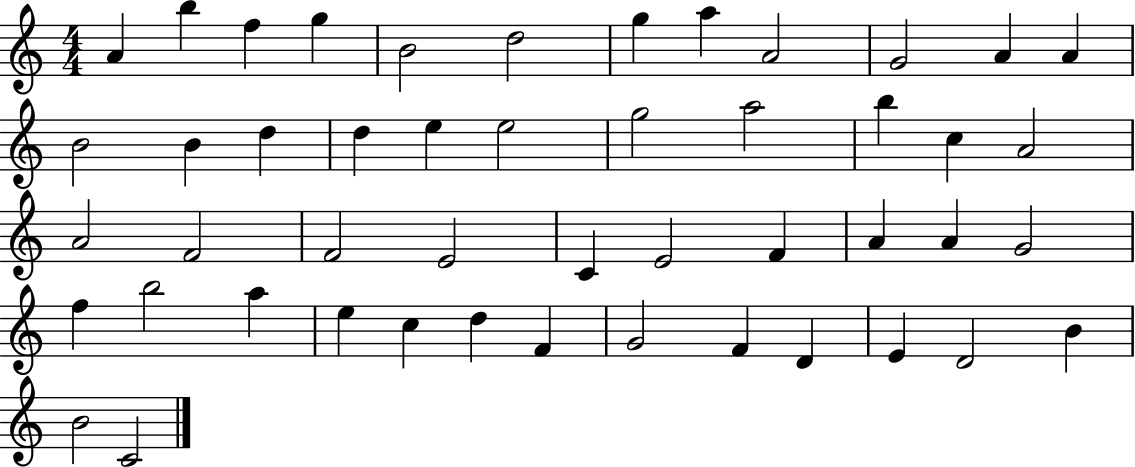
{
  \clef treble
  \numericTimeSignature
  \time 4/4
  \key c \major
  a'4 b''4 f''4 g''4 | b'2 d''2 | g''4 a''4 a'2 | g'2 a'4 a'4 | \break b'2 b'4 d''4 | d''4 e''4 e''2 | g''2 a''2 | b''4 c''4 a'2 | \break a'2 f'2 | f'2 e'2 | c'4 e'2 f'4 | a'4 a'4 g'2 | \break f''4 b''2 a''4 | e''4 c''4 d''4 f'4 | g'2 f'4 d'4 | e'4 d'2 b'4 | \break b'2 c'2 | \bar "|."
}